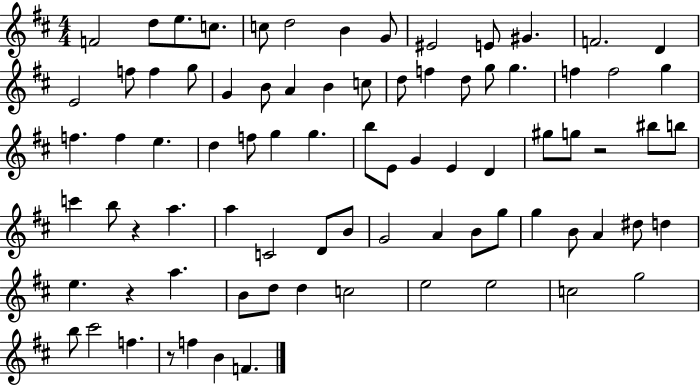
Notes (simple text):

F4/h D5/e E5/e. C5/e. C5/e D5/h B4/q G4/e E#4/h E4/e G#4/q. F4/h. D4/q E4/h F5/e F5/q G5/e G4/q B4/e A4/q B4/q C5/e D5/e F5/q D5/e G5/e G5/q. F5/q F5/h G5/q F5/q. F5/q E5/q. D5/q F5/e G5/q G5/q. B5/e E4/e G4/q E4/q D4/q G#5/e G5/e R/h B#5/e B5/e C6/q B5/e R/q A5/q. A5/q C4/h D4/e B4/e G4/h A4/q B4/e G5/e G5/q B4/e A4/q D#5/e D5/q E5/q. R/q A5/q. B4/e D5/e D5/q C5/h E5/h E5/h C5/h G5/h B5/e C#6/h F5/q. R/e F5/q B4/q F4/q.